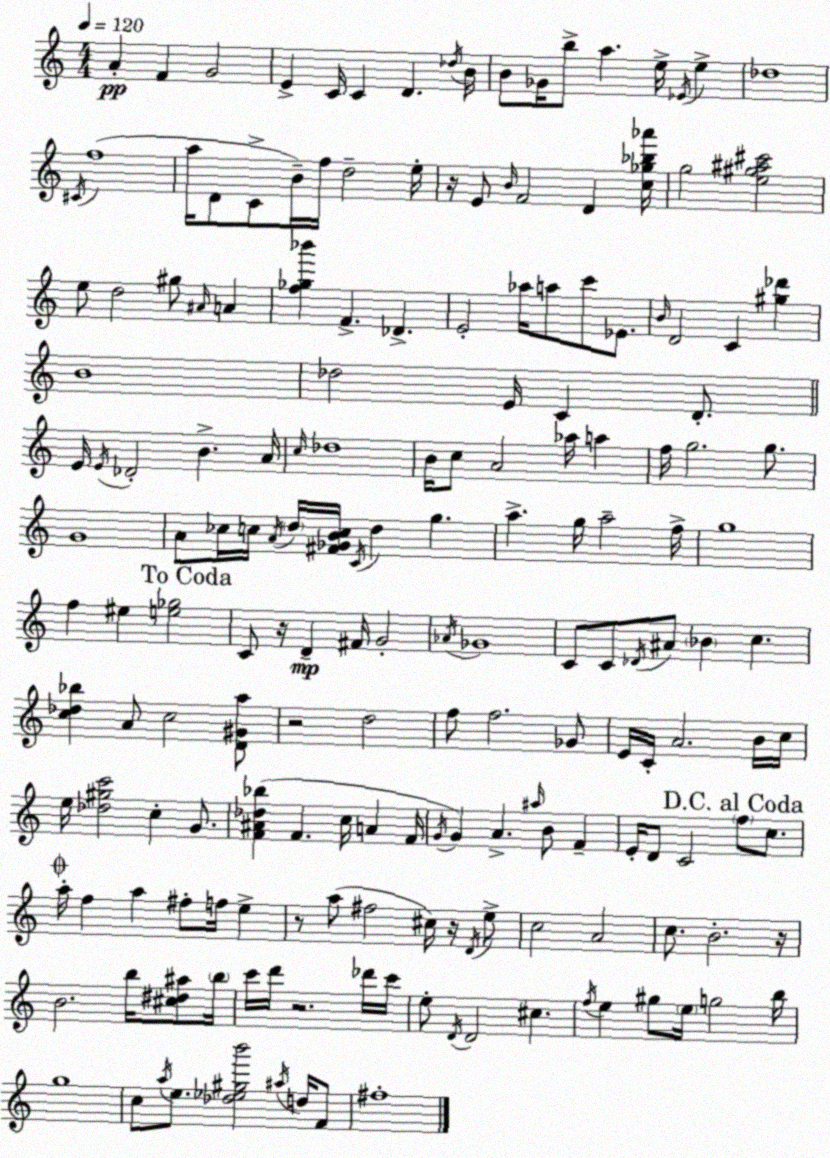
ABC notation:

X:1
T:
M:4/4
L:1/8
Q:1/4=120
K:C
!pp!.A2 F2 G4 | !accent!E2 C/2 C2 D3 {/_d/2} B/2 | B _G/2 !accent!b a3 !accent!e/2 {/_E/2} !accent!=e2 | _d8 |
{/^C/2} (f8 | a/2 D !accent!C !tenuto!B/2) f/2 !tenuto!d4 .e/2 | z/2 E {B/2} F4 D2 [c_g_b_a']/2 | g4 [e^g^a^c']4 |
e d4 ^g {^A/2} =A2 | [f_g_b']2 !accent!F3 !accent!_D3 | .E4 _a/2 =a c' _E3/2 | {B/2} D4 C2 [^g_d']2 |
B8 | _d4 E/2 C2 .=D3/2 ||
K:C
E/2 {/E/2} ._D4 !accent!B3 A/2 | {c/2} _d8 | B/2 c A4 _a/2 =a2 | f/2 g6 g3/2 |
G8 | A _c/2 =c/2 {/A/2} d/2 [^F_GB=c]/2 {/=C/2} d2 =g3 | !accent!a3 g/2 !tenuto!a4 !accent!f/2 | g8 |
f2 ^e2 [=e_g]4 "^To Coda"| C z/2 !mp!!tenuto!D2 ^F/2 .G4 | {/_A/2} _G8 | C C {/_D/2} ^A _B2 c3 |
[c_d_b]2 A c4 [=D^Ga] | z4 d4 | f f6 _G | E/2 .C/2 A6 B/2 c/2 |
e/2 [_d^gc']4 .c2 =G3/2 | ([F^A_d_b]2 F3 c/2 =A2 F/2 | {/G/2} G2) !accent!A3 {^a/2} B !tenuto!F2 | .E/2 D C4 f c3/2 "^D.C. al Coda"|
!coda!.a/2 f2 a2 .^f =f/2 !accent!e2 | z (a ^f4 ^c/2) z/2 {/D/2} !accent!e | c4 A4 | c3/2 .B6 z/2 |
B6 b/2 [^c^d^a] b/2 | c'/2 d'/2 z6 _d'/2 c'/2 | .e {/D/2} D4 ^c3 | {/f/2} e2 ^g e/2 =g4 b/2 |
g8 | c {/a/2} e3/2 [_d_e^gb']4 {/^a/2} =d/2 F | .^f8 |]